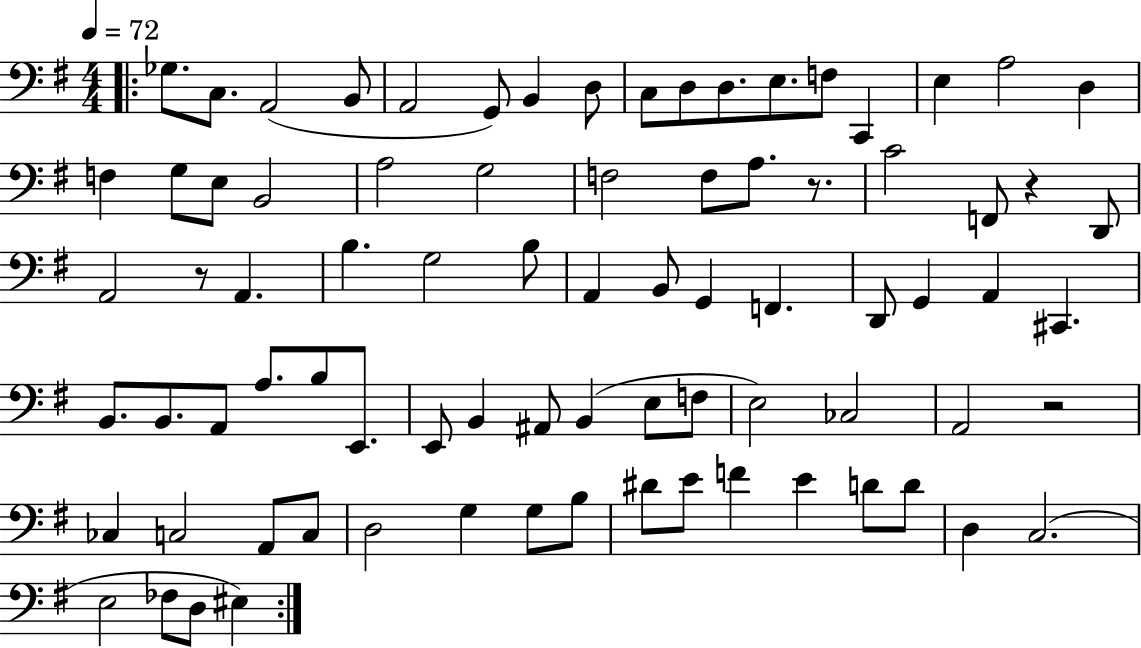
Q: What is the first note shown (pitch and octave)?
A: Gb3